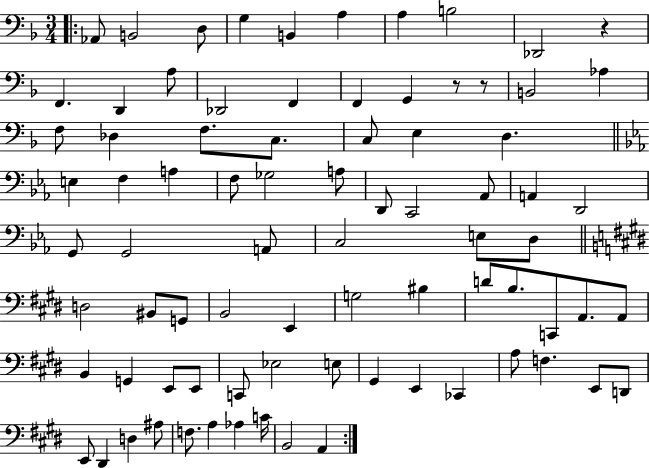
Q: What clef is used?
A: bass